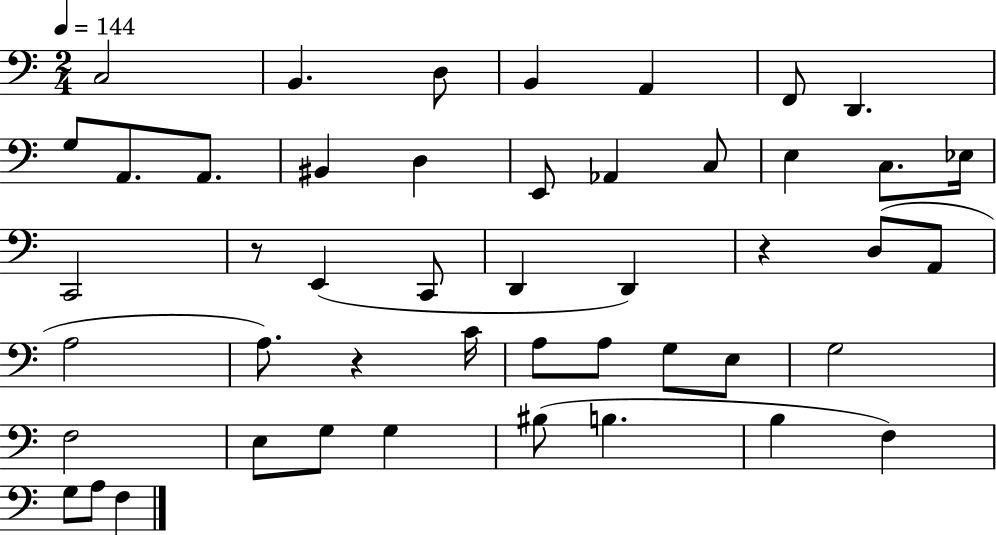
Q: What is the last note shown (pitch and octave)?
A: F3